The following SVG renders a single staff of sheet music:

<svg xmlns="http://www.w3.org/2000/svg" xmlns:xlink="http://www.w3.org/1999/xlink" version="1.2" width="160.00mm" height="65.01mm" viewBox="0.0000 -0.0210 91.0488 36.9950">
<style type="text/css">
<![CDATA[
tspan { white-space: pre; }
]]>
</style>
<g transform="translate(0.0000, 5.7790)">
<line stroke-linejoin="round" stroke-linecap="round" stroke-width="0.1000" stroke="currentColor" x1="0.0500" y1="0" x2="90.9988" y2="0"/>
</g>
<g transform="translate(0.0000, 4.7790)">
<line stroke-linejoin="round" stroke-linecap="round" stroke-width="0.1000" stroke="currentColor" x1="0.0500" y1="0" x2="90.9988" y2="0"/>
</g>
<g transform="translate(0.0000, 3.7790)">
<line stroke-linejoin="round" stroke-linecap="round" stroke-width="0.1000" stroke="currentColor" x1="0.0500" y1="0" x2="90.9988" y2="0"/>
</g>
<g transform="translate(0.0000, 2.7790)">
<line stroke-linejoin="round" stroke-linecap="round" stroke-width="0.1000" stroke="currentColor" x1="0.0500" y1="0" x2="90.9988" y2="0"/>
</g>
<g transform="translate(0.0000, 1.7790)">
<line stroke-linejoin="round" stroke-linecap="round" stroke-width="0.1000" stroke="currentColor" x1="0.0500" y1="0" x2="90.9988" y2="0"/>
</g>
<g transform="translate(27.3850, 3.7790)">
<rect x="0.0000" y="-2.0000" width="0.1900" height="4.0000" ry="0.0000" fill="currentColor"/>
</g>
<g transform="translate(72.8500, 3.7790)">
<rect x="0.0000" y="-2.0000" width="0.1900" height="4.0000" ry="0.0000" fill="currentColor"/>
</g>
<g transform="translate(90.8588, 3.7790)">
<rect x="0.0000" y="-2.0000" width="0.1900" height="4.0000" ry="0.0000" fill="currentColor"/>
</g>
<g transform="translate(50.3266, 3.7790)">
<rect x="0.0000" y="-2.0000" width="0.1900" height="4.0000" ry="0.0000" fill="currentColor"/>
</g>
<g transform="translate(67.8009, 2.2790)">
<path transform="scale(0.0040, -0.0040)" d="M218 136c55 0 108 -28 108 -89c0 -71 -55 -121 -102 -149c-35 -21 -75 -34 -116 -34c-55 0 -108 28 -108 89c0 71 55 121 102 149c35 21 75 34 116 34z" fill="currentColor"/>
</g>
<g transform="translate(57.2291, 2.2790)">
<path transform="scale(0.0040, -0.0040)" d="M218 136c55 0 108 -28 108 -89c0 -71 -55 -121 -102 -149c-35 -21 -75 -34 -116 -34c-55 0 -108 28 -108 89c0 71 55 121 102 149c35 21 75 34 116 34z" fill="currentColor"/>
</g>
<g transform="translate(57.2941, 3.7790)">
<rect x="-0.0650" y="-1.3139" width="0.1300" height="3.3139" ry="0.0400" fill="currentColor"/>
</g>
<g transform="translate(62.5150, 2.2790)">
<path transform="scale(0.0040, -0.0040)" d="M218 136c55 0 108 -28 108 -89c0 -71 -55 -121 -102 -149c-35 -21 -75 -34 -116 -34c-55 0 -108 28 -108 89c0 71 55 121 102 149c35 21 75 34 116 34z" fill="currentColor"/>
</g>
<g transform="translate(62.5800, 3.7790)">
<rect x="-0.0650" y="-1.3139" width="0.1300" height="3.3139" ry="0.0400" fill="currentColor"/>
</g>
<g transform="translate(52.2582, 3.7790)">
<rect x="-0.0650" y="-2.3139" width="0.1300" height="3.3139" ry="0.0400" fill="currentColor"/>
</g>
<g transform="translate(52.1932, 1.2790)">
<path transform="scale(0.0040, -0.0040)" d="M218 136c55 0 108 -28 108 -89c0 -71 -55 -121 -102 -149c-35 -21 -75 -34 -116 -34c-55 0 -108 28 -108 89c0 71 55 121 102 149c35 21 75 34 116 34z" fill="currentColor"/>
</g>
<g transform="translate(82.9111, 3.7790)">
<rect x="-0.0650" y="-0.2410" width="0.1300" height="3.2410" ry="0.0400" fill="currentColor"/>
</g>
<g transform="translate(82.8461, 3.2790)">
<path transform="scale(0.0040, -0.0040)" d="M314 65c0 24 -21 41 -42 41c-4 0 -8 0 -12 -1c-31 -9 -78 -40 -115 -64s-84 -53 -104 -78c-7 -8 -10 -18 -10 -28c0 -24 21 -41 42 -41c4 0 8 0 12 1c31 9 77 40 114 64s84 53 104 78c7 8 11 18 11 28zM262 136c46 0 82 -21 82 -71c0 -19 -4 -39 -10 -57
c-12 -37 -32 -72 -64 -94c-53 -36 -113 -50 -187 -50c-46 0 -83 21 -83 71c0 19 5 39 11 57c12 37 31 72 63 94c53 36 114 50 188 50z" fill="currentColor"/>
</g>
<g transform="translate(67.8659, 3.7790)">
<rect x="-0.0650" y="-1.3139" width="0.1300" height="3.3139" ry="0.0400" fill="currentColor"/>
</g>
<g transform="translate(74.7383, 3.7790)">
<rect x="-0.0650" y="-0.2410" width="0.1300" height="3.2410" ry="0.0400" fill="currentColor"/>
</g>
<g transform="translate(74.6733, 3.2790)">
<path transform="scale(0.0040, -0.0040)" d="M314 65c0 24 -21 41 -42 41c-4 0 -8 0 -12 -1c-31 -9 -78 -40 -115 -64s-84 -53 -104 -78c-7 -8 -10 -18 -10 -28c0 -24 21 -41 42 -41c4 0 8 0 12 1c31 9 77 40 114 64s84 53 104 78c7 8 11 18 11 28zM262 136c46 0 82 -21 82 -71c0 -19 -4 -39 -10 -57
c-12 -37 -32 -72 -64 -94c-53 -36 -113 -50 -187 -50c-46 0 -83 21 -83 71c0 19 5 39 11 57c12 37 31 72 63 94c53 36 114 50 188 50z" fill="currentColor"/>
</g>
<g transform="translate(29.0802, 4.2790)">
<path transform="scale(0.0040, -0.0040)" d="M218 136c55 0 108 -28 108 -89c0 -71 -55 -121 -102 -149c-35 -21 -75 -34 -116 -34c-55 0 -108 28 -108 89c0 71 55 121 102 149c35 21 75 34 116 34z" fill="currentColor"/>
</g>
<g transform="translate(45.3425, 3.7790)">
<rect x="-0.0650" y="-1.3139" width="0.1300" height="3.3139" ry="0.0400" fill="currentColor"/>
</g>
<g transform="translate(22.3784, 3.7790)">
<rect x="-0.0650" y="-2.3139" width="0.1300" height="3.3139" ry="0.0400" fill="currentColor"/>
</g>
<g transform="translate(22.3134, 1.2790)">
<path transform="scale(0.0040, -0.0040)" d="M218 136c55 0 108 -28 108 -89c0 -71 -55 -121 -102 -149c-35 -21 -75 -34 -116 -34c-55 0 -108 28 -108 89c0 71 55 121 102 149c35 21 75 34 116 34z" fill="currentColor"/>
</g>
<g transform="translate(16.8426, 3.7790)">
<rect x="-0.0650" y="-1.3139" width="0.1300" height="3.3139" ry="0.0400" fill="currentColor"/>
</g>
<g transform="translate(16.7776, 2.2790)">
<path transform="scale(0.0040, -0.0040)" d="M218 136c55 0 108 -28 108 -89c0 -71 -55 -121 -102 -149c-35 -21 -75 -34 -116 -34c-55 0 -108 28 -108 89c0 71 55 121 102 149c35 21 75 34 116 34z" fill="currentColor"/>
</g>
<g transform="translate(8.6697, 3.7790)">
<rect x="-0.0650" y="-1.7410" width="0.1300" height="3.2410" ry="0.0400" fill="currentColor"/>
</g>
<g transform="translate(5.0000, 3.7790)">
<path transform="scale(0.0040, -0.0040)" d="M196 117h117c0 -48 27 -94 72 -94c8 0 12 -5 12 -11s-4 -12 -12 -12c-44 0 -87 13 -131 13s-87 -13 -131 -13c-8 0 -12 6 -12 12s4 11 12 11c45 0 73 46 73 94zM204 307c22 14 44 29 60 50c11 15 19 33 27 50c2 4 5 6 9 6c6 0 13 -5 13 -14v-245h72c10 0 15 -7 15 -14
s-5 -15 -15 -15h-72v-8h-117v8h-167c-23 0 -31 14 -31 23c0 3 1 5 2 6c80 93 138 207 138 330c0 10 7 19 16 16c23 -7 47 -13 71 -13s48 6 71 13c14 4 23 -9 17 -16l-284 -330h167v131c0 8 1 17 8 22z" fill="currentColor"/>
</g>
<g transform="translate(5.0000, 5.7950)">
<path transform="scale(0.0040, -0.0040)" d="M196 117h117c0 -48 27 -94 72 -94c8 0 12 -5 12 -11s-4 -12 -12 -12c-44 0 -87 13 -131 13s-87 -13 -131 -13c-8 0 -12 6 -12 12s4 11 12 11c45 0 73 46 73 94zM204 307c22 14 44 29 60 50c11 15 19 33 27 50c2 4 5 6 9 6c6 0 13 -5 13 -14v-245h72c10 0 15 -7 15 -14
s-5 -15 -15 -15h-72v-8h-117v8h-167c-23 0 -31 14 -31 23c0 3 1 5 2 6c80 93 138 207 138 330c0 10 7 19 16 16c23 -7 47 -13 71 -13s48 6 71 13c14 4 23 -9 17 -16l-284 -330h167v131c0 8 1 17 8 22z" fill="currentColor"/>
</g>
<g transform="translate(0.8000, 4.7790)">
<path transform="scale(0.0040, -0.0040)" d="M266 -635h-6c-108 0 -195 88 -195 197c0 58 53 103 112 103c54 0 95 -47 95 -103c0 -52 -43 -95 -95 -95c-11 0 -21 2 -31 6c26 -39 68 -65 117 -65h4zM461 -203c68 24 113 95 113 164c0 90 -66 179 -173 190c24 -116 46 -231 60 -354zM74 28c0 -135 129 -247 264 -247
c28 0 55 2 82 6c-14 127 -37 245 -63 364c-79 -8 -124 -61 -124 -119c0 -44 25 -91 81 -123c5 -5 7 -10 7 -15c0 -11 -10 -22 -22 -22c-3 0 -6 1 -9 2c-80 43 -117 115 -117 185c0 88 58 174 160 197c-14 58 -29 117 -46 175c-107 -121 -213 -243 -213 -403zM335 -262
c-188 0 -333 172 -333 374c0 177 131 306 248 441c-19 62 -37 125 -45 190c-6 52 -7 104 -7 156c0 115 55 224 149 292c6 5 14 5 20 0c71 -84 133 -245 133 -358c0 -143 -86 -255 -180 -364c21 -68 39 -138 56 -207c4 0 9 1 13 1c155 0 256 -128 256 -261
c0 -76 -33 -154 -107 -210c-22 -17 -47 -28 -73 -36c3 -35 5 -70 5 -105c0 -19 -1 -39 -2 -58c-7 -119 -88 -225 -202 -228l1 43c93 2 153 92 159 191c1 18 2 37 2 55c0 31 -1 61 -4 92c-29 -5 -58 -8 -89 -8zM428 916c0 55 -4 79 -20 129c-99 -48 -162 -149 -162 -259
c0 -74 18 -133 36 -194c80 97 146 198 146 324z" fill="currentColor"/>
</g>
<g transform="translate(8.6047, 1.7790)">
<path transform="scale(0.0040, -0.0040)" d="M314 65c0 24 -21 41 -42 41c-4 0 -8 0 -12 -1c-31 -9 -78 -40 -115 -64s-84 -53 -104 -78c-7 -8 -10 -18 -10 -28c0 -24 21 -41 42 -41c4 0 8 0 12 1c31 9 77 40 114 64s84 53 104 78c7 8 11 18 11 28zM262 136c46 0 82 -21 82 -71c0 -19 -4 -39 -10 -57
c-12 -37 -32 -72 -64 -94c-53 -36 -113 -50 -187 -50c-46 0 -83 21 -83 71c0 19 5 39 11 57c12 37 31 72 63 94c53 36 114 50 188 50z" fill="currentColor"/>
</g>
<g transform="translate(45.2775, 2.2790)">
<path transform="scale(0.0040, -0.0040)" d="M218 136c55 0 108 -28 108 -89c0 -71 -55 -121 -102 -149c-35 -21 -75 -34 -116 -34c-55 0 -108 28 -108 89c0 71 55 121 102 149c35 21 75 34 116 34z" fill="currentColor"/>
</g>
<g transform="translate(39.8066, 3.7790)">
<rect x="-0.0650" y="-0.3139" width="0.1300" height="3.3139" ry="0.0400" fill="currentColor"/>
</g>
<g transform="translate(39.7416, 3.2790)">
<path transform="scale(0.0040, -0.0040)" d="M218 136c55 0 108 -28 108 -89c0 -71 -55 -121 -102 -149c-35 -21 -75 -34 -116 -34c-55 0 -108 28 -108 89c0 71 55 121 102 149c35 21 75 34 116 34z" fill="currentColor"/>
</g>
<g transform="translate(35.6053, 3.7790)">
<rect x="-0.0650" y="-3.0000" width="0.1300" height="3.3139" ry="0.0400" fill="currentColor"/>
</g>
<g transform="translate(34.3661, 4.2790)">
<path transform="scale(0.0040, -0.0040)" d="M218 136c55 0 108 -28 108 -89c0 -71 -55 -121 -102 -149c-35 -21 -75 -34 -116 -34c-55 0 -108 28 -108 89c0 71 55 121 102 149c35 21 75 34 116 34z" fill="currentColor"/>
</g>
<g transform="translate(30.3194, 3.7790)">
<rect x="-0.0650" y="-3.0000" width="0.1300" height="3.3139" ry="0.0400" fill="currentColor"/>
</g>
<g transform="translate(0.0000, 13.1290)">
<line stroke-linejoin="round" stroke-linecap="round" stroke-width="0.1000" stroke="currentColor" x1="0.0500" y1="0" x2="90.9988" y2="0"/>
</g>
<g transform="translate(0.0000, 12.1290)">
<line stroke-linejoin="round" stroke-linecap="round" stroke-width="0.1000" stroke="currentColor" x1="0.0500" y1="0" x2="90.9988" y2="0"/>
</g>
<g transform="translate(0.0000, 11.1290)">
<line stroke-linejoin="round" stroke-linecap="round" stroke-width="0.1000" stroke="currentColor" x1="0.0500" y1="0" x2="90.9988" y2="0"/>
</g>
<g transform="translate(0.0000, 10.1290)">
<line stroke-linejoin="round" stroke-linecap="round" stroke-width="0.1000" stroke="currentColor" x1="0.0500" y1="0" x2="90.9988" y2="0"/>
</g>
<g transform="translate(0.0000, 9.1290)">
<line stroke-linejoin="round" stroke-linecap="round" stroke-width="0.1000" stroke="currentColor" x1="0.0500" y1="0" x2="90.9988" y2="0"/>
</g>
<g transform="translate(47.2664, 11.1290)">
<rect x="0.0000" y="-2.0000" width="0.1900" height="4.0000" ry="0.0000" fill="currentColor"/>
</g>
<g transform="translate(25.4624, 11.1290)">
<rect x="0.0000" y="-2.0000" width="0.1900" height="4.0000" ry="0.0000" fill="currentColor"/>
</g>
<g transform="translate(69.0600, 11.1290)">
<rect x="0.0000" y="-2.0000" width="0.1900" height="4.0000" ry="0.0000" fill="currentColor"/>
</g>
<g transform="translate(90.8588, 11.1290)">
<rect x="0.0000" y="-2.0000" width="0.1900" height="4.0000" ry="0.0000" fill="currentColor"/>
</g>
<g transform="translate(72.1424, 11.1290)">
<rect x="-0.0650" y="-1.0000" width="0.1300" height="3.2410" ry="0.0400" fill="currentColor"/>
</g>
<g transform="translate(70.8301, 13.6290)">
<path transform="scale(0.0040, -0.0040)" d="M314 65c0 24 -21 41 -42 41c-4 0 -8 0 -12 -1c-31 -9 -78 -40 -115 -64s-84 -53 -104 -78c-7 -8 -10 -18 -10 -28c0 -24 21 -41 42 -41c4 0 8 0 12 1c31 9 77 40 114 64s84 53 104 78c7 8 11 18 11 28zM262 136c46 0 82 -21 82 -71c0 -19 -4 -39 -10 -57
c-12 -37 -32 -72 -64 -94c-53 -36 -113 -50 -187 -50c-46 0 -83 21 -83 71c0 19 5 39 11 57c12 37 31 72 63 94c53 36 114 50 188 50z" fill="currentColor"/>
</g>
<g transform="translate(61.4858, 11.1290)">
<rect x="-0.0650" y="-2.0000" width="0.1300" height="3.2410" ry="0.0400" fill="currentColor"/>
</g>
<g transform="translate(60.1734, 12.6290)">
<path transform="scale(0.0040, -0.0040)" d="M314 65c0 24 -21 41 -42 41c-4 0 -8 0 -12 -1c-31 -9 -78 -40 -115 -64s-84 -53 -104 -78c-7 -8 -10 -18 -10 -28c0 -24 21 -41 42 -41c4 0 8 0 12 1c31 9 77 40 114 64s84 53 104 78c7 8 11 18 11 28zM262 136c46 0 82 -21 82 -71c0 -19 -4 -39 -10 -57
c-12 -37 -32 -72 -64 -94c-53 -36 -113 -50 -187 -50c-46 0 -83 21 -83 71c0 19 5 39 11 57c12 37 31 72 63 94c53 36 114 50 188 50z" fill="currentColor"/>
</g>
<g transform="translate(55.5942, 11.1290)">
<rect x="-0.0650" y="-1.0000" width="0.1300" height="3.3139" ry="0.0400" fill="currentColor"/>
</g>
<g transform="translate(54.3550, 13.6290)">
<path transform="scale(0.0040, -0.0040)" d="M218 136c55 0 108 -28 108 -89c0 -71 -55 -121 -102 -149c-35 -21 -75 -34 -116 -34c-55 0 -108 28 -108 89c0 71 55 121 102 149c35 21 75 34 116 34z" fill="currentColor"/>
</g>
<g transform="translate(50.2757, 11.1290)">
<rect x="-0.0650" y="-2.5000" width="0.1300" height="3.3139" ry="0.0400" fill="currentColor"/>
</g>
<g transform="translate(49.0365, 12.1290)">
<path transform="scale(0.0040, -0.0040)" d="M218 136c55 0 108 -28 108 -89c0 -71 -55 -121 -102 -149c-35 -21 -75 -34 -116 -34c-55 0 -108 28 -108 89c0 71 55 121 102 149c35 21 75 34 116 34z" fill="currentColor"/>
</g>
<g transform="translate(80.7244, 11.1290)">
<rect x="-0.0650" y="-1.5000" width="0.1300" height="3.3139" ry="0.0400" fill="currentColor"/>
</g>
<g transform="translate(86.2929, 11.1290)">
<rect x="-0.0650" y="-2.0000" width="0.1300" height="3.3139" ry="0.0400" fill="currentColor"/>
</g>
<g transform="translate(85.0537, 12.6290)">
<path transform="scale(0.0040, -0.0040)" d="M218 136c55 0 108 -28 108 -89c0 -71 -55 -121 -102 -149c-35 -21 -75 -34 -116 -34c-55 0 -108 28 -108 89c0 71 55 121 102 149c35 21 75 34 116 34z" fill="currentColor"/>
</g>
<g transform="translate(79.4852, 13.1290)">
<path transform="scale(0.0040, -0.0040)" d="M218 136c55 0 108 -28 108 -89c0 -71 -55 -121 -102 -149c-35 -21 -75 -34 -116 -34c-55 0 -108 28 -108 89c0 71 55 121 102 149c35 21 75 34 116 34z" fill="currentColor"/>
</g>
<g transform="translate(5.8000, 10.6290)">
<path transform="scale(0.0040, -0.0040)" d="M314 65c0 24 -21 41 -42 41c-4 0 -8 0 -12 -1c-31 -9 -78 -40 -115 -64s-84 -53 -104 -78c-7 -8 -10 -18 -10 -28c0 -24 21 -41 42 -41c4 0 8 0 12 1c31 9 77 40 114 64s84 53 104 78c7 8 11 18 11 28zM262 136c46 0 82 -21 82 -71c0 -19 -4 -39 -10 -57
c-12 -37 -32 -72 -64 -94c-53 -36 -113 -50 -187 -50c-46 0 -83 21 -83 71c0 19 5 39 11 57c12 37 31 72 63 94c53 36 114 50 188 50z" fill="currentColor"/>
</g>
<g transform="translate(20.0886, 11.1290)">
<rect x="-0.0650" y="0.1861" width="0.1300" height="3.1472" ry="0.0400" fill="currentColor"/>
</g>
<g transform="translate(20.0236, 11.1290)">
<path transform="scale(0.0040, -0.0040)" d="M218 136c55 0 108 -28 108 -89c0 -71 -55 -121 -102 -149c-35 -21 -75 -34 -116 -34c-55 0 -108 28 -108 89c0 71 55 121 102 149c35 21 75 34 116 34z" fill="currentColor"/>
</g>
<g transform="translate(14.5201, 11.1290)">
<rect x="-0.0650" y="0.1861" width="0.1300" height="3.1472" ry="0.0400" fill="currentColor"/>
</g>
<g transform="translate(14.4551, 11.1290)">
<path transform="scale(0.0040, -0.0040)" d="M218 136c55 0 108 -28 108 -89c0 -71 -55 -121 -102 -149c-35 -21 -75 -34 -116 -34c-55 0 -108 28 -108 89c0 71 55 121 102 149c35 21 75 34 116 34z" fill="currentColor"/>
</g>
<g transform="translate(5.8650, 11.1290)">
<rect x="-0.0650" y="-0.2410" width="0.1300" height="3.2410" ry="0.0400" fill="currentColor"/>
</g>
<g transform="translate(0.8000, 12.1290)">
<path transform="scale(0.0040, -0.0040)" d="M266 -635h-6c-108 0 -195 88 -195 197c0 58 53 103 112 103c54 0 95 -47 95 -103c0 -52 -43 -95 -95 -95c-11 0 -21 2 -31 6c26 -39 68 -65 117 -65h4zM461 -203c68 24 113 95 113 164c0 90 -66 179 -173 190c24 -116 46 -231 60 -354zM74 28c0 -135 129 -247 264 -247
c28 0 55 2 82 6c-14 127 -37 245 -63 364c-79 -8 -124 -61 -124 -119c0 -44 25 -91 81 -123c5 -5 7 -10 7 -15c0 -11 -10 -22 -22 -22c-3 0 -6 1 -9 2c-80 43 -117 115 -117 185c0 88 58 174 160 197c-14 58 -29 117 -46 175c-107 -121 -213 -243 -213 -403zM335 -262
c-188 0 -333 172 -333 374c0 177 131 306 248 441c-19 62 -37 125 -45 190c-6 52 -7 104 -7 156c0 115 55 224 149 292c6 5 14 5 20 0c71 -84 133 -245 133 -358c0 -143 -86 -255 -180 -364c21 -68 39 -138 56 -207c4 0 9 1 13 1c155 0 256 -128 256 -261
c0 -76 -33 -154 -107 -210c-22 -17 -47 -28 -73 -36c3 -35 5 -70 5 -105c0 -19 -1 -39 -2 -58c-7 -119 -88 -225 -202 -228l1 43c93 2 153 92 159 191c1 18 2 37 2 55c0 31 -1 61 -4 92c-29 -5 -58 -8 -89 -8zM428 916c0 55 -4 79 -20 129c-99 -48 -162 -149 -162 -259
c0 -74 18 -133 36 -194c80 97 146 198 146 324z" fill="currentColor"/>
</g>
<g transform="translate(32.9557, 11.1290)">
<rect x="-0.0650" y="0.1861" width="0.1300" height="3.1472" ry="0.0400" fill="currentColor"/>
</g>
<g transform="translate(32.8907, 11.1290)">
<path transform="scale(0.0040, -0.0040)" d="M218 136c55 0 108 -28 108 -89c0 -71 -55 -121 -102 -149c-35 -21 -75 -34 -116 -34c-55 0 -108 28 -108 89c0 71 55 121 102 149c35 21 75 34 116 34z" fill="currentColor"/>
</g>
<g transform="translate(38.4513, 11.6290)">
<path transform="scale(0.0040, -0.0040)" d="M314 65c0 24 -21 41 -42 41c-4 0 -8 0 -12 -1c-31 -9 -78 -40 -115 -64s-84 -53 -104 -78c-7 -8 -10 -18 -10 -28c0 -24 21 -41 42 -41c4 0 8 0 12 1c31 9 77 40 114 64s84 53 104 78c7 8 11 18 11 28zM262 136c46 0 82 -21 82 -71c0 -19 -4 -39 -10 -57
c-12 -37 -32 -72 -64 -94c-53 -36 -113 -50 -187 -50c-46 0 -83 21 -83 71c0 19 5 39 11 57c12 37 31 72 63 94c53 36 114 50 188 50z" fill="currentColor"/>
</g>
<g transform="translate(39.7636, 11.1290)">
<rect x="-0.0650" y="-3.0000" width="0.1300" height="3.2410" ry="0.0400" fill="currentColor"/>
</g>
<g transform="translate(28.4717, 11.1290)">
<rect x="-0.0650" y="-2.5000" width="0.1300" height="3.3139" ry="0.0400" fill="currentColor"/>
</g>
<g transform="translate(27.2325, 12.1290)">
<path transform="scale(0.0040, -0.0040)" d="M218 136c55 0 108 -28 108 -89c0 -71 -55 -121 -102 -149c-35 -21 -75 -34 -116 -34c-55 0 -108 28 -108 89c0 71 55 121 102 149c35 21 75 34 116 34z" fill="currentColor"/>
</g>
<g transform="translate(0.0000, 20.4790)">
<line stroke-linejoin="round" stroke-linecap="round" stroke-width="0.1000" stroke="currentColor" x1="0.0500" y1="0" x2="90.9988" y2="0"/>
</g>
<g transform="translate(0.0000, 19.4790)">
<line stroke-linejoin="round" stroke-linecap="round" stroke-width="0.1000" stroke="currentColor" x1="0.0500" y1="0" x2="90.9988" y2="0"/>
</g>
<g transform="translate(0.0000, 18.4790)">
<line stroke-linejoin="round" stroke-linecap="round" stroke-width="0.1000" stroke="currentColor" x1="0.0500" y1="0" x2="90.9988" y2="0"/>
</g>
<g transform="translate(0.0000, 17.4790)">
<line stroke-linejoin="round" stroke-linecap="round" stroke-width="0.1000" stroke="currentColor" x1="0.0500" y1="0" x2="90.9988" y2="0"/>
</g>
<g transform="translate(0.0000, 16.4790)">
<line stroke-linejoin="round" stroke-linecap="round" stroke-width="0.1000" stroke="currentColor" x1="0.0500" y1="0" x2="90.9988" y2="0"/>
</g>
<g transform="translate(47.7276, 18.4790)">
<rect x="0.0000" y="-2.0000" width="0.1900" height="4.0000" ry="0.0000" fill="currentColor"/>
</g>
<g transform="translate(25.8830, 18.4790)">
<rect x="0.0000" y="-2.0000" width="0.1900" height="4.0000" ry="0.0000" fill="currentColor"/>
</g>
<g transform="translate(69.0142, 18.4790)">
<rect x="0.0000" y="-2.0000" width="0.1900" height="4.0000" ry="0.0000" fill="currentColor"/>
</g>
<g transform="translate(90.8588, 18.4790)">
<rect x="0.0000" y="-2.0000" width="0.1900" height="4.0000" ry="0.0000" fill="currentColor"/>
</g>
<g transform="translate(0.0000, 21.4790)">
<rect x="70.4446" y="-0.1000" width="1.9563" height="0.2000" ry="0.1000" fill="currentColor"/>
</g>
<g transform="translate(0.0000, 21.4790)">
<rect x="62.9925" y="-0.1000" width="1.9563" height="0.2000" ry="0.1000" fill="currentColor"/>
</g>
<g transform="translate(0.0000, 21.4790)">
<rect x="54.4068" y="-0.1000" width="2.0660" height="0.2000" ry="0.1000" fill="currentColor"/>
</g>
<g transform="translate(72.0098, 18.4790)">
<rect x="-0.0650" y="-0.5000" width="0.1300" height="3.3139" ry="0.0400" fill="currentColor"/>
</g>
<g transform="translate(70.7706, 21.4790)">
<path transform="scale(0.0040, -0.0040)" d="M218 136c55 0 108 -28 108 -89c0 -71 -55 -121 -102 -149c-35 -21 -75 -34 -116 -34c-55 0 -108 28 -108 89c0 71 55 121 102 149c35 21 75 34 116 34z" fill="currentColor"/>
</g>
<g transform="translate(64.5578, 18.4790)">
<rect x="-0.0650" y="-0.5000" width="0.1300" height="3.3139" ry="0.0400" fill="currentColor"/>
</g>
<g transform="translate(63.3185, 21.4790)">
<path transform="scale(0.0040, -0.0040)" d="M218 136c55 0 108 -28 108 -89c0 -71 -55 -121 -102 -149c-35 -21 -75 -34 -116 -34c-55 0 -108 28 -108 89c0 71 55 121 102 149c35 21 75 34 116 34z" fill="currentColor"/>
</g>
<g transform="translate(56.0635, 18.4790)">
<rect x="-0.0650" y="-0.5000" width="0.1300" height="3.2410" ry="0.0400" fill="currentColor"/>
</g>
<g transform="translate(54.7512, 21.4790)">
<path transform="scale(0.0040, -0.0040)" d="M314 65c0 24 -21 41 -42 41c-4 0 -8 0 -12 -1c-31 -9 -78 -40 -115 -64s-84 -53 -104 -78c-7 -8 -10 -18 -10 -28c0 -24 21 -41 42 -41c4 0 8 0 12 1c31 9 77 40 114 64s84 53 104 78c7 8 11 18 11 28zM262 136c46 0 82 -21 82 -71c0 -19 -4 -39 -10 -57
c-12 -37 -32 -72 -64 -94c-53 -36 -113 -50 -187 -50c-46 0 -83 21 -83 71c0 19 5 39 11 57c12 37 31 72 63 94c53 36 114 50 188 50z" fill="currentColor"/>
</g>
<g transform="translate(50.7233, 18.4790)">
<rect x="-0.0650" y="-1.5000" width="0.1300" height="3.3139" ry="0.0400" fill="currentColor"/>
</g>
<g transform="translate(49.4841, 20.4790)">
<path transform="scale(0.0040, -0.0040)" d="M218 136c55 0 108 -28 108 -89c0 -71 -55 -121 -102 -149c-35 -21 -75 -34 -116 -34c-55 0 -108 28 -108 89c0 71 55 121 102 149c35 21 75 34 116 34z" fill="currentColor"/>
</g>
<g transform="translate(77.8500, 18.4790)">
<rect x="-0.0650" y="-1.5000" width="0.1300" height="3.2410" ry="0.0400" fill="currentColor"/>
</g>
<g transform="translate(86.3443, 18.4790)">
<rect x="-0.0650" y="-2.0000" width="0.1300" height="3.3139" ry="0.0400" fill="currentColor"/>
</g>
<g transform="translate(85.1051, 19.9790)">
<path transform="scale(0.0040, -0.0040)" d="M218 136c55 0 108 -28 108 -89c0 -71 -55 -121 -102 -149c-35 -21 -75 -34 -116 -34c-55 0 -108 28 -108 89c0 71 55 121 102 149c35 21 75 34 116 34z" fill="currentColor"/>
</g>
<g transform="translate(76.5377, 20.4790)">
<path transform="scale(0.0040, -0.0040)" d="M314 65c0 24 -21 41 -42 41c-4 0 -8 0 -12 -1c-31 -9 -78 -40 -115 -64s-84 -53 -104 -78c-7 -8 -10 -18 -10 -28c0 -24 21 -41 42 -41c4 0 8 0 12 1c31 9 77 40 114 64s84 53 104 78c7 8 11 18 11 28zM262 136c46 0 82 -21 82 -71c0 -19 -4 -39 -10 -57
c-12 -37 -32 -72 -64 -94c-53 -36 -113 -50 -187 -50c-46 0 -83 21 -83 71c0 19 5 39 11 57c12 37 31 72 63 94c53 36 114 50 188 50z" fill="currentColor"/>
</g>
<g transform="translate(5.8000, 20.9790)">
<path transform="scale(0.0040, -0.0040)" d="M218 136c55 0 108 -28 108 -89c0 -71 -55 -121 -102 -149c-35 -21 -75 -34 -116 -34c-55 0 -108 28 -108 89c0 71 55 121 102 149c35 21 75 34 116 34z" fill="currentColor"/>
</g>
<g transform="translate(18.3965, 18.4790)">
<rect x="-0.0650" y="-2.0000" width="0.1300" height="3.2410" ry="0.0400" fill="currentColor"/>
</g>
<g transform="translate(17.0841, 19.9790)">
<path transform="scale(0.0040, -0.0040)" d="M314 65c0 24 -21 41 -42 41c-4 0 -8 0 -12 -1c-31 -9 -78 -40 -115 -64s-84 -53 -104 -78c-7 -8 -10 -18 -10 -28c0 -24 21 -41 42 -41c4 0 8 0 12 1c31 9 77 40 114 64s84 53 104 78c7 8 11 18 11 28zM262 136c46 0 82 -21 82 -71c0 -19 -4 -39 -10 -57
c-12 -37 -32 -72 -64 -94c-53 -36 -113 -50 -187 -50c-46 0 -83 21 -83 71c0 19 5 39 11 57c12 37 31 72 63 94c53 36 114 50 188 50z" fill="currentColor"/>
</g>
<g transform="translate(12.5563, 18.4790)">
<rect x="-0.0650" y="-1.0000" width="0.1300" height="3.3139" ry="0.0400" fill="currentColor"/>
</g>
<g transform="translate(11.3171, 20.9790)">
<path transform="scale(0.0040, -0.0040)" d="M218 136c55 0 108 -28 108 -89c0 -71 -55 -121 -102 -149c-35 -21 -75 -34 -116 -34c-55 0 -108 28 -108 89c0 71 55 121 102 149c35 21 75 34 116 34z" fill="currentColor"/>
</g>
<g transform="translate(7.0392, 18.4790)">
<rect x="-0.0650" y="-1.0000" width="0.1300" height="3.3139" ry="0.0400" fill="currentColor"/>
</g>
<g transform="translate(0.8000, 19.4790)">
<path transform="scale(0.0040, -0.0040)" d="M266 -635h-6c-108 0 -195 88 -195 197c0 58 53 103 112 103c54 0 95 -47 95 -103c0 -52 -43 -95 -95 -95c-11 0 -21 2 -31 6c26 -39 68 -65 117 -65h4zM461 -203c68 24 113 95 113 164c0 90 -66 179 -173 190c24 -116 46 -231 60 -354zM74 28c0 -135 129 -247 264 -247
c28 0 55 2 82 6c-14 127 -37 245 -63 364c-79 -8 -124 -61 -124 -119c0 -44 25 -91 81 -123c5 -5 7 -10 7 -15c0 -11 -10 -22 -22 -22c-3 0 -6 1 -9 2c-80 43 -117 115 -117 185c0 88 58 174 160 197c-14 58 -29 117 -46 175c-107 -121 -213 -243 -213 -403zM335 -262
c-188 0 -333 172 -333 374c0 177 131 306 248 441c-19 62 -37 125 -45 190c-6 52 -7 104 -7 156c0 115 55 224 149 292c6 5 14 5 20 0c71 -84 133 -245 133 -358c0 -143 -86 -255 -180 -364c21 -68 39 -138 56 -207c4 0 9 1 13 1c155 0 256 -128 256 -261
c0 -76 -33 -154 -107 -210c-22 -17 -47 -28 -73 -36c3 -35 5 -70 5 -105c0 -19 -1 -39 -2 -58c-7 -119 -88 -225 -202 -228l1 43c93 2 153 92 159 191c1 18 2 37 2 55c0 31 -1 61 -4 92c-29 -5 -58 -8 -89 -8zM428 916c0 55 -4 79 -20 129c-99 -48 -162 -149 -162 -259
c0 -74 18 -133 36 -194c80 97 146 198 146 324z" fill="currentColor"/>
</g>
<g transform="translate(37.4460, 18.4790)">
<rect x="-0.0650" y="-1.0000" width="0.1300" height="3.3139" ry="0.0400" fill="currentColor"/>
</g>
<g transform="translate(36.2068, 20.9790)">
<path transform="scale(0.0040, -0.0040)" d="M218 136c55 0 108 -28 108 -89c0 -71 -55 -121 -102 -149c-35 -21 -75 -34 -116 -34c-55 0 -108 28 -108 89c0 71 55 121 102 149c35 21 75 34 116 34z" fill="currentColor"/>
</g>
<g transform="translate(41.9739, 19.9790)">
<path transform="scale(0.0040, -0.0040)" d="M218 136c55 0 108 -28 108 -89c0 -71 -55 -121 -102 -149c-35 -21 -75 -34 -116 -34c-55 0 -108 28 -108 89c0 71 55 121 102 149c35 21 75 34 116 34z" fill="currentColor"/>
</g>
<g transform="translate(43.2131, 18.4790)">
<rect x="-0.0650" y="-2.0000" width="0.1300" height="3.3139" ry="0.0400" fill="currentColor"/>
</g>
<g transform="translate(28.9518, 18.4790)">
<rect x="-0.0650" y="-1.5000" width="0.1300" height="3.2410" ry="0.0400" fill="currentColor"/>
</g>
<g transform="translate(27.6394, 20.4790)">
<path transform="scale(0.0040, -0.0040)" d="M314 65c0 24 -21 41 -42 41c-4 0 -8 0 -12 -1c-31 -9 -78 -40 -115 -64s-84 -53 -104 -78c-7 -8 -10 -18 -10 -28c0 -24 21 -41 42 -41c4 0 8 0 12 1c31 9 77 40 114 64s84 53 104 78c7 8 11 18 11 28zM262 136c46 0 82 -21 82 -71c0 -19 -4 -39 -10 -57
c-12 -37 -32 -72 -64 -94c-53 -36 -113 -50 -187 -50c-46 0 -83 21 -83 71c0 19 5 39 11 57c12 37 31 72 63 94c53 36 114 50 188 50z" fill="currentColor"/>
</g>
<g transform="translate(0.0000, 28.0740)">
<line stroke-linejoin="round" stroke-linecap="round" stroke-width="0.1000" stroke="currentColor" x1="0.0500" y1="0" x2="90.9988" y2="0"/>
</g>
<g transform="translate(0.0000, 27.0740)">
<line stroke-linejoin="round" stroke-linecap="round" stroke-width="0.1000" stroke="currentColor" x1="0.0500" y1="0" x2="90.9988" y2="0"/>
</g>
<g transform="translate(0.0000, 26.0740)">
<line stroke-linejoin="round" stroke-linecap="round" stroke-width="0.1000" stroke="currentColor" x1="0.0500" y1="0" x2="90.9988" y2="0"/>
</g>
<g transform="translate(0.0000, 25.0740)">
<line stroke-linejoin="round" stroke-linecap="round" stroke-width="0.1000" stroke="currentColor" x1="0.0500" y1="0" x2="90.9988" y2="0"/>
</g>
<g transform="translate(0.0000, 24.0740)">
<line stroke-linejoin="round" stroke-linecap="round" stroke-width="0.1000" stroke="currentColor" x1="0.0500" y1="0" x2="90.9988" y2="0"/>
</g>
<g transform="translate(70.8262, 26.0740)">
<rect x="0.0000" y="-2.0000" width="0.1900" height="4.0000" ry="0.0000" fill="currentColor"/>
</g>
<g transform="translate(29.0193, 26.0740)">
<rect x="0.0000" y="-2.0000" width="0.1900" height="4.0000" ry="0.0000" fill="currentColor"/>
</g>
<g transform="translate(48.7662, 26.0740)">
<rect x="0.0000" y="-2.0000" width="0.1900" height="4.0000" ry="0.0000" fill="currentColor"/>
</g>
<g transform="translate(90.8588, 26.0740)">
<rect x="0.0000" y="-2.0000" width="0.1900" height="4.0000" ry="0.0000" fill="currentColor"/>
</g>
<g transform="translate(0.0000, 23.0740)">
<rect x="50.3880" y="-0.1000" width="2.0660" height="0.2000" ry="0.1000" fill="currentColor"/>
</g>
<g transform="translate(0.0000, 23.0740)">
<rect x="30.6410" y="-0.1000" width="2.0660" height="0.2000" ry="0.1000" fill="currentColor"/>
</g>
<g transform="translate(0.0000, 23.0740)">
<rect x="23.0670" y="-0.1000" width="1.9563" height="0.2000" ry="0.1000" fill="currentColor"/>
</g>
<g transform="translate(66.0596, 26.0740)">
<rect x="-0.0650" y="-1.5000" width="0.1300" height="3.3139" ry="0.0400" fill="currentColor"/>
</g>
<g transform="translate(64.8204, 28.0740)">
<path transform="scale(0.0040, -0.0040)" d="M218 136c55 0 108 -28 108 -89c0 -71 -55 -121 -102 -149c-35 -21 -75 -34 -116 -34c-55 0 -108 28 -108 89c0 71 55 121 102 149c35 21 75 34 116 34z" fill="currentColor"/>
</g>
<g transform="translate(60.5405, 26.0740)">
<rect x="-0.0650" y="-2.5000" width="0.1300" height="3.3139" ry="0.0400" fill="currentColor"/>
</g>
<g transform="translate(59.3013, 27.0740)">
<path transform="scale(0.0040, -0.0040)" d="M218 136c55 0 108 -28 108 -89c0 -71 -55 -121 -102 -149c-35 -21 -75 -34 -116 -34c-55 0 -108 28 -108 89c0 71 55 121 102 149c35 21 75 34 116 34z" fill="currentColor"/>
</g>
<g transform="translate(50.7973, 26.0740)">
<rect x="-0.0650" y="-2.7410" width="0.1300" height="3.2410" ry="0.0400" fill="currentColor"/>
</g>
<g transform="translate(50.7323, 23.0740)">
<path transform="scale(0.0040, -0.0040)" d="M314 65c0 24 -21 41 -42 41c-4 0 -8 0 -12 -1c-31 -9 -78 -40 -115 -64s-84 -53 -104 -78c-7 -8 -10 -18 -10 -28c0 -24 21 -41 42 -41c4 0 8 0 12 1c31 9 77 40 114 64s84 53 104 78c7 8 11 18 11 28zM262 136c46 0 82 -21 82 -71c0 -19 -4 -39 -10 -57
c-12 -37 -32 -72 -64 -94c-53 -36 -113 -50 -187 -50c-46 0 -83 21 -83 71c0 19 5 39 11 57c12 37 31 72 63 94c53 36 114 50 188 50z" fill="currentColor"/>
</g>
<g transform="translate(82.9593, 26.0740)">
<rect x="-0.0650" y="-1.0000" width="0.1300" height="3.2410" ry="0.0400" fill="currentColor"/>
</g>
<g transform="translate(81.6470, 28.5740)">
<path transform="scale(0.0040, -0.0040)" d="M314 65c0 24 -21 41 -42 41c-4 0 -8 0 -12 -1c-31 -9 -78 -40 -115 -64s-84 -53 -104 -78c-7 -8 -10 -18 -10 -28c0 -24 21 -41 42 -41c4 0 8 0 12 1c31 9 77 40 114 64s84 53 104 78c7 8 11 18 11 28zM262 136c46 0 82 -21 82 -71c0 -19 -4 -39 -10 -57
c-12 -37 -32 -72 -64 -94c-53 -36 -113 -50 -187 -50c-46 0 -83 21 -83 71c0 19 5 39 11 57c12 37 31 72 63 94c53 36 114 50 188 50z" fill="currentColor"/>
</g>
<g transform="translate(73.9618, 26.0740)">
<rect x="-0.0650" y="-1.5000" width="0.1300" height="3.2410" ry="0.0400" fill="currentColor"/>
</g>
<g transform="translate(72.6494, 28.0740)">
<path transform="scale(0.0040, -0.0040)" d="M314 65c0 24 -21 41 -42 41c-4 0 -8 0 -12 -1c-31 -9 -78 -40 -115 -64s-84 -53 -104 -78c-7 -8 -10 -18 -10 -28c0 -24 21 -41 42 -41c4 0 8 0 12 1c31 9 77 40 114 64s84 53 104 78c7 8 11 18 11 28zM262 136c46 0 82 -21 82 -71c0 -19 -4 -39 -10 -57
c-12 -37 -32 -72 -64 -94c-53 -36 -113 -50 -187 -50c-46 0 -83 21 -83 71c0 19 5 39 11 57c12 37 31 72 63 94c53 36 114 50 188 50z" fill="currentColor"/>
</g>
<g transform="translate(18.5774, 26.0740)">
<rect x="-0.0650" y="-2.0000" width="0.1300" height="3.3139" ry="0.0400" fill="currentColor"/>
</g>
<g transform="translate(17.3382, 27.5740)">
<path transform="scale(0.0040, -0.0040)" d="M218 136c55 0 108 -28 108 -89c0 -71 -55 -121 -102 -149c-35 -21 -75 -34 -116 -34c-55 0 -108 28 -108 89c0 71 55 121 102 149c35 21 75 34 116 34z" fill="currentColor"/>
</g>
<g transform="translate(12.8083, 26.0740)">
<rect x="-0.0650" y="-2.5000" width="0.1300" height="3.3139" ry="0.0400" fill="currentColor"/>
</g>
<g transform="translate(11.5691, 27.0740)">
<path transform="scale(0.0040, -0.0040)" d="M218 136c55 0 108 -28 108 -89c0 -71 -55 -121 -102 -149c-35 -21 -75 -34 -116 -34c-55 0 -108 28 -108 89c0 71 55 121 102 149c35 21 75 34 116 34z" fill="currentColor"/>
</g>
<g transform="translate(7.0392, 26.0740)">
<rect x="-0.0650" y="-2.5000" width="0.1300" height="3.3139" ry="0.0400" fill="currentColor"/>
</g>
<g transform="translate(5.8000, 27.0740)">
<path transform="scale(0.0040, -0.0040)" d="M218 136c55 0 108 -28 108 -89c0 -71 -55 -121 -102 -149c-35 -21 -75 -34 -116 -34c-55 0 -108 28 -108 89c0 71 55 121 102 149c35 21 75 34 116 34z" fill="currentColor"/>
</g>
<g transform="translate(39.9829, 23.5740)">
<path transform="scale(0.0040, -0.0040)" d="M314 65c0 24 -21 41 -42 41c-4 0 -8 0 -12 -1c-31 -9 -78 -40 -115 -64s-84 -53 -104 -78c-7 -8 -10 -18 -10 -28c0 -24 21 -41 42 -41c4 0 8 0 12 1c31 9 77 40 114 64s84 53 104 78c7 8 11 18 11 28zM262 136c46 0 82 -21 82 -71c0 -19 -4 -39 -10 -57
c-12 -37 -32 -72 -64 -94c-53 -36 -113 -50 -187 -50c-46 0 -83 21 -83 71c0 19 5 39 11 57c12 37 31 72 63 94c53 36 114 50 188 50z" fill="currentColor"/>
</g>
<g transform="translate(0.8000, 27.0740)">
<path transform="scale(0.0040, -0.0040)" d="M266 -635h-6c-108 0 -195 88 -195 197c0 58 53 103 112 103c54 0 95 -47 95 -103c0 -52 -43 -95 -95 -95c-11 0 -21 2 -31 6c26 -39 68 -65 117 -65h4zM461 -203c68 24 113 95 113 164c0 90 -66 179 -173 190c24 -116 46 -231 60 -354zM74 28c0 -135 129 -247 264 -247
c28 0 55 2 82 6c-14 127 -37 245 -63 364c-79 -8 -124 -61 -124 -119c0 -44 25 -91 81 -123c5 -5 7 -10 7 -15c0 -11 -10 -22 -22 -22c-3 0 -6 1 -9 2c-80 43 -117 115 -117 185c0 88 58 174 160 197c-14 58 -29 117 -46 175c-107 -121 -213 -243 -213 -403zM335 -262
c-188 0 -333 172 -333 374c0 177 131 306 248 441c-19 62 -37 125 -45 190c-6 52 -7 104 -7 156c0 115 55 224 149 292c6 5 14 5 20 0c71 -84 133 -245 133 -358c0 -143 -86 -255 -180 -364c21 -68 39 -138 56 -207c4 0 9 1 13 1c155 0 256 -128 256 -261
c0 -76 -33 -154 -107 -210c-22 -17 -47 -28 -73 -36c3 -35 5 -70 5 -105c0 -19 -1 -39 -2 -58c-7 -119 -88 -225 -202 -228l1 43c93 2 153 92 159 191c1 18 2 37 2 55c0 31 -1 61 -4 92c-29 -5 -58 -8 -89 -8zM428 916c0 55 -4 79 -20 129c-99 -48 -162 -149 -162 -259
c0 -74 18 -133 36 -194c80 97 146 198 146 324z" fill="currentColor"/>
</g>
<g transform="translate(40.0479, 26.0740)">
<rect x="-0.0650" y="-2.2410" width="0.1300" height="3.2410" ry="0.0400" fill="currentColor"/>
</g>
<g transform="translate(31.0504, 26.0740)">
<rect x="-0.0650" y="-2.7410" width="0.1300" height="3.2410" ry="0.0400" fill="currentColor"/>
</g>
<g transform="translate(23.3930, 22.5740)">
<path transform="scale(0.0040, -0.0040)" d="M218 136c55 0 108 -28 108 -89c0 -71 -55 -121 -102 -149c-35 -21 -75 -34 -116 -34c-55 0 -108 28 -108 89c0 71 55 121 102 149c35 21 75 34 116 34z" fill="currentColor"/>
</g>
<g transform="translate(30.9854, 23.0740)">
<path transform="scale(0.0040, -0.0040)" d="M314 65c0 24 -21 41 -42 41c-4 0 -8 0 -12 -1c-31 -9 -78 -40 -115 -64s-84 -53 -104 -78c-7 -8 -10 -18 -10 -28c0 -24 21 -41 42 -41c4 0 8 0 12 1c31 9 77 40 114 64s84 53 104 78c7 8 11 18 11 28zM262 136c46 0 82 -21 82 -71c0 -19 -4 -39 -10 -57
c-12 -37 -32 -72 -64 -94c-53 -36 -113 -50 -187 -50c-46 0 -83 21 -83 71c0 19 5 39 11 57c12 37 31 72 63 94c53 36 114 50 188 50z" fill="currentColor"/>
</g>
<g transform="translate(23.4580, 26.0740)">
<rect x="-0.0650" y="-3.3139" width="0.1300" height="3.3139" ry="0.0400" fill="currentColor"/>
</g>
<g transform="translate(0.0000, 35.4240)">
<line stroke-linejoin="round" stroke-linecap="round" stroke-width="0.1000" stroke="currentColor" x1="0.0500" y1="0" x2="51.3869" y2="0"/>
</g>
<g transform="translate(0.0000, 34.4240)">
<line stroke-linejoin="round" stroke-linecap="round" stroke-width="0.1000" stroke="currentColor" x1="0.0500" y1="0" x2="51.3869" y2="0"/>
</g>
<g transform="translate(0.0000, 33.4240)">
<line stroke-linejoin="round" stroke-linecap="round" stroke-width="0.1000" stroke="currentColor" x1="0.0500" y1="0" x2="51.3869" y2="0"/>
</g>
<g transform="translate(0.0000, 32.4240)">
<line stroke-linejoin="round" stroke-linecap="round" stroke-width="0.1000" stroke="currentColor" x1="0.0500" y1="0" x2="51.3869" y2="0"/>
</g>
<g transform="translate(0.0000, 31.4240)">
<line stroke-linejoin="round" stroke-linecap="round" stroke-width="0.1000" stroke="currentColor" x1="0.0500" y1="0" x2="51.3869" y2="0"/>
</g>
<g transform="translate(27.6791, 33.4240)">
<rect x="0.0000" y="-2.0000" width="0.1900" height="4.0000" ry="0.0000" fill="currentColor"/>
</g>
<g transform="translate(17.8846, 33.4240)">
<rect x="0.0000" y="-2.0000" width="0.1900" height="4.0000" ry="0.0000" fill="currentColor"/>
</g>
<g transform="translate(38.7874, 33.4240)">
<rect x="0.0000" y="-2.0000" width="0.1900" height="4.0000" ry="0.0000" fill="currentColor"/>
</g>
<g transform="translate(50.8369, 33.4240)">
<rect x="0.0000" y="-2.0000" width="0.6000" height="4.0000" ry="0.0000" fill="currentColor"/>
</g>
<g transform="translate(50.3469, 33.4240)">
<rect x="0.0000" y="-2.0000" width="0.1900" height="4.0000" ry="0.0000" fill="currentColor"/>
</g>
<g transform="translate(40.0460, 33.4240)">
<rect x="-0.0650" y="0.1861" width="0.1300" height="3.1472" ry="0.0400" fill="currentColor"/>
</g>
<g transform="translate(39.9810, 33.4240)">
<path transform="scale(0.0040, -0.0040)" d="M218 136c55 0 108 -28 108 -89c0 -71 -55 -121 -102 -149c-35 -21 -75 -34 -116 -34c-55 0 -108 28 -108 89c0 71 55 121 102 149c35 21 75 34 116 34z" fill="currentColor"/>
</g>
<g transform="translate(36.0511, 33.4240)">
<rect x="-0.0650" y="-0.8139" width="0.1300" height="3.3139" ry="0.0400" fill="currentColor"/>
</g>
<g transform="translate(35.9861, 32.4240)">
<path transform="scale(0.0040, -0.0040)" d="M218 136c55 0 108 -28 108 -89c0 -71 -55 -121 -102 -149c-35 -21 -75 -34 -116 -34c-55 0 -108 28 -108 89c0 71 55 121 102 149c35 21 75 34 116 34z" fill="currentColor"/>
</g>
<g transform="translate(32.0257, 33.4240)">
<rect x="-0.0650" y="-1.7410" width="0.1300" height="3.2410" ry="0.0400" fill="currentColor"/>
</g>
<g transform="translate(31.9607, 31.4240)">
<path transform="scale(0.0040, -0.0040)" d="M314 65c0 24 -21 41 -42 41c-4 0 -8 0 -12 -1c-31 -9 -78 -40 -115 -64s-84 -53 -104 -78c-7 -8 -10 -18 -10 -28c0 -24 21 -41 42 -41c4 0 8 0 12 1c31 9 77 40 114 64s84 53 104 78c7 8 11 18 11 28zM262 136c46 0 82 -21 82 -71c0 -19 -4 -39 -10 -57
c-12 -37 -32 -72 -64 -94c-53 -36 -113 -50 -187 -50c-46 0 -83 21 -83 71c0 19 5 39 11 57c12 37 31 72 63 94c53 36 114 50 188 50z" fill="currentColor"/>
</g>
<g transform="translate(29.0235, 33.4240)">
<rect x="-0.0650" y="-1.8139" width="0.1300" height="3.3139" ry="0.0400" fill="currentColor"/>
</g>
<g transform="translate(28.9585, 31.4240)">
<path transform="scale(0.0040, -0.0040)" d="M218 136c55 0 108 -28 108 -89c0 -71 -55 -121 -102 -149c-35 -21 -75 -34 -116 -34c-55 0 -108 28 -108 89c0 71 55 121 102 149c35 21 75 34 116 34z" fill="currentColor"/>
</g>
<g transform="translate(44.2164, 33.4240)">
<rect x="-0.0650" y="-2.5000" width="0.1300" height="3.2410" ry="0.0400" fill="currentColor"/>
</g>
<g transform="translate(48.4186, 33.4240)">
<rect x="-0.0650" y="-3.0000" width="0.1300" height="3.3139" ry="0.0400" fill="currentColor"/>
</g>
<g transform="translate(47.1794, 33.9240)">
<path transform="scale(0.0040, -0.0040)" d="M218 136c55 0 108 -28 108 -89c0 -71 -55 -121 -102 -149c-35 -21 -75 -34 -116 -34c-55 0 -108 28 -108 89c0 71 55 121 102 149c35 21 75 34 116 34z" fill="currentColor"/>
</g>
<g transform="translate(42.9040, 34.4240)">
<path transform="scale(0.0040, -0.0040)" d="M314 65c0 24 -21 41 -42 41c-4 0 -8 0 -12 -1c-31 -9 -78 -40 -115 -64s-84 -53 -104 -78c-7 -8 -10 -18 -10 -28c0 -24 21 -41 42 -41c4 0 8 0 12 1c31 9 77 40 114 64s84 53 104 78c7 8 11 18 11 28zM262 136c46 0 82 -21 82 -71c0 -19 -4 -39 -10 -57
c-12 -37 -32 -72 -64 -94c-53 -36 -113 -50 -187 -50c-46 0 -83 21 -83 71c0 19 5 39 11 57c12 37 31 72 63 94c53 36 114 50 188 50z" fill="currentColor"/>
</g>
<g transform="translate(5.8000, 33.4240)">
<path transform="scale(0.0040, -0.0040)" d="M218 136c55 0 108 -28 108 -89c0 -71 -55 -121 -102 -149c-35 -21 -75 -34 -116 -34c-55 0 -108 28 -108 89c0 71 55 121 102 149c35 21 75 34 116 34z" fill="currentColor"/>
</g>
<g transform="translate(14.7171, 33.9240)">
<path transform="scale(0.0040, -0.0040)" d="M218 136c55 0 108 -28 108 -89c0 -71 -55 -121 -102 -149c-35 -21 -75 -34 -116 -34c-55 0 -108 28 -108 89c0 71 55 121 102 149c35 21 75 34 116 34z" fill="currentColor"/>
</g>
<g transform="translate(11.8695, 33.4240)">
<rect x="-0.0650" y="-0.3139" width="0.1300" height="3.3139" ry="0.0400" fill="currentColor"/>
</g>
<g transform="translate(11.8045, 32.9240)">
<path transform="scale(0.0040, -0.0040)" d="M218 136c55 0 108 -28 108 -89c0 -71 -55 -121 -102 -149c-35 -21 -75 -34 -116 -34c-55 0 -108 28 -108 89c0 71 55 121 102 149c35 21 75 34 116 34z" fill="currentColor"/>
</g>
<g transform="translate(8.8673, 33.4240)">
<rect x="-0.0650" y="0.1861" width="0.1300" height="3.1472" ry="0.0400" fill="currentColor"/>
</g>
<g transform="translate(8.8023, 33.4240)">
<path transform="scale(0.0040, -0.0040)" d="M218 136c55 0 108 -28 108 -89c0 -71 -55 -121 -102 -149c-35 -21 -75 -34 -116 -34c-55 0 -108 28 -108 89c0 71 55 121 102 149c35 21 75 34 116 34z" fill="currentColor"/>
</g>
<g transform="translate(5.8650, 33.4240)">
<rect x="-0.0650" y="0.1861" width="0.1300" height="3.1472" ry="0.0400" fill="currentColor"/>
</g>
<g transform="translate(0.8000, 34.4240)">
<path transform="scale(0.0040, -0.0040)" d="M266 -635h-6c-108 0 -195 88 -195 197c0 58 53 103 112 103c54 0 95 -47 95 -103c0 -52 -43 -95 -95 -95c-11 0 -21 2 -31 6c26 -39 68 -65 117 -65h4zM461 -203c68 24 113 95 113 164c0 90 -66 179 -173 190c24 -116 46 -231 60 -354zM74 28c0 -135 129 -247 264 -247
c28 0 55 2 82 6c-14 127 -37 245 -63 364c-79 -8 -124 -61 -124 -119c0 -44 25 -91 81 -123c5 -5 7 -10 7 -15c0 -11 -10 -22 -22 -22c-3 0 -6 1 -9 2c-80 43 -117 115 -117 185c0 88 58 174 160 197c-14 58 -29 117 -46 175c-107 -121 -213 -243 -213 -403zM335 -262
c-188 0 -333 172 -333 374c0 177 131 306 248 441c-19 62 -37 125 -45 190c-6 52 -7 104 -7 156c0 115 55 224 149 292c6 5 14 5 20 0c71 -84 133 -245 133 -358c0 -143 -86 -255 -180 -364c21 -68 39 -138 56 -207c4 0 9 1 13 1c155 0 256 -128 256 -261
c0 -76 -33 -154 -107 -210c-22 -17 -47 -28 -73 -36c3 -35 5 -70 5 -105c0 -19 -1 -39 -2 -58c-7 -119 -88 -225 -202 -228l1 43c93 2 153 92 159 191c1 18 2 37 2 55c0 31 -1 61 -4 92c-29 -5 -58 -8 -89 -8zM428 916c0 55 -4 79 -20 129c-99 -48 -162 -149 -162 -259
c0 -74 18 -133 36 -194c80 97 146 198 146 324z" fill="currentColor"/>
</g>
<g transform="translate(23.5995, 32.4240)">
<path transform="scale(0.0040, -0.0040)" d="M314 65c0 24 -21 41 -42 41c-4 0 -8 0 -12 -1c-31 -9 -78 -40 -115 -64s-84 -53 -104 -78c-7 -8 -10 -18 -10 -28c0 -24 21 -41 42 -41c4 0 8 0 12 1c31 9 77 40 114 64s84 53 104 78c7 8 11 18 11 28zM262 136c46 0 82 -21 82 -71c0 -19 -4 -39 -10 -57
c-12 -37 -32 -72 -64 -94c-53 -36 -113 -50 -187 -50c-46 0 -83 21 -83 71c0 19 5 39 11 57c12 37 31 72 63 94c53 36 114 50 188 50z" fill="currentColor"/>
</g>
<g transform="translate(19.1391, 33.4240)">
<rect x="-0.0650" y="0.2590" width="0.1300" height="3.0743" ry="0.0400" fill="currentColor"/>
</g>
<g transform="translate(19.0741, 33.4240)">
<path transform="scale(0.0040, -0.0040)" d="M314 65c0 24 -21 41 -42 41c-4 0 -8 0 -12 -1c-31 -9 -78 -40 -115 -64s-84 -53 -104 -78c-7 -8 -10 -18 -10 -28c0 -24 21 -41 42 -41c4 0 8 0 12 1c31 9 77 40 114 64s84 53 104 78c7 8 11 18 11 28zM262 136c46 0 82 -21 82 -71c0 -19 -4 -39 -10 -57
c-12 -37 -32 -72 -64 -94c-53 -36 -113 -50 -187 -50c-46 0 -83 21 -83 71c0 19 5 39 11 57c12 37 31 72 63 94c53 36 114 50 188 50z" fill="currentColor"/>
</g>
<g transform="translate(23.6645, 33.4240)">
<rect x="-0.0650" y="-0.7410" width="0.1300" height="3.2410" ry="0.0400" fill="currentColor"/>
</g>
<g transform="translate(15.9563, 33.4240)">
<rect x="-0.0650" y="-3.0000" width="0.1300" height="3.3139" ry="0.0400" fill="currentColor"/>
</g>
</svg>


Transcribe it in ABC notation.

X:1
T:
M:4/4
L:1/8
K:C
f4 e2 g2 | A2 A2 c2 e2 | g2 e2 e2 e2 | c4 c4 |
c4 B2 B2 | G2 B2 A4 | G2 D2 F4 | D4 E2 F2 |
D2 D2 F4 | E4 D2 F2 | E2 C4 C2 | C2 E4 F2 |
G2 G2 F2 b2 | a4 g4 | a4 G2 E2 | E4 D4 |
B2 B2 c2 A2 | B4 d4 | f2 f4 d2 | B2 G4 A2 |]